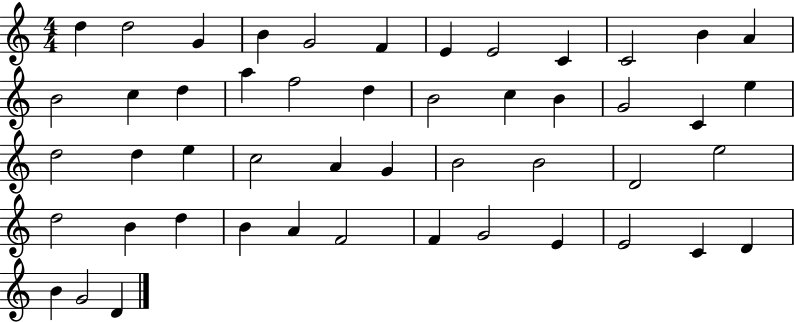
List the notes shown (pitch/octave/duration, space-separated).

D5/q D5/h G4/q B4/q G4/h F4/q E4/q E4/h C4/q C4/h B4/q A4/q B4/h C5/q D5/q A5/q F5/h D5/q B4/h C5/q B4/q G4/h C4/q E5/q D5/h D5/q E5/q C5/h A4/q G4/q B4/h B4/h D4/h E5/h D5/h B4/q D5/q B4/q A4/q F4/h F4/q G4/h E4/q E4/h C4/q D4/q B4/q G4/h D4/q